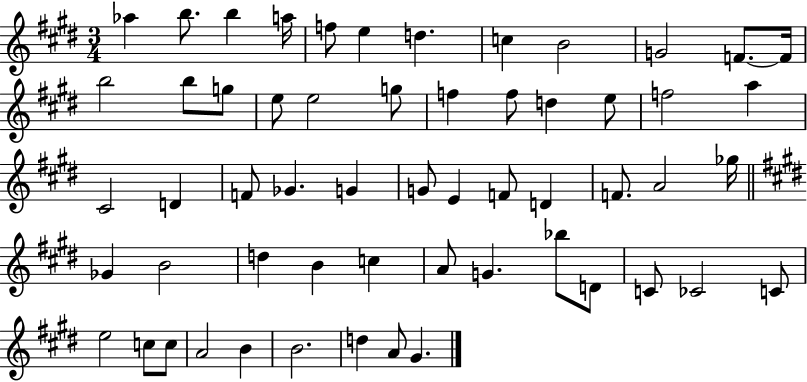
{
  \clef treble
  \numericTimeSignature
  \time 3/4
  \key e \major
  aes''4 b''8. b''4 a''16 | f''8 e''4 d''4. | c''4 b'2 | g'2 f'8.~ f'16 | \break b''2 b''8 g''8 | e''8 e''2 g''8 | f''4 f''8 d''4 e''8 | f''2 a''4 | \break cis'2 d'4 | f'8 ges'4. g'4 | g'8 e'4 f'8 d'4 | f'8. a'2 ges''16 | \break \bar "||" \break \key e \major ges'4 b'2 | d''4 b'4 c''4 | a'8 g'4. bes''8 d'8 | c'8 ces'2 c'8 | \break e''2 c''8 c''8 | a'2 b'4 | b'2. | d''4 a'8 gis'4. | \break \bar "|."
}